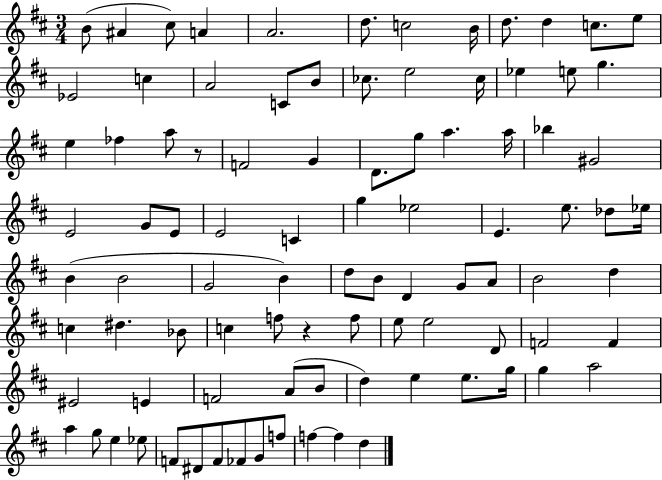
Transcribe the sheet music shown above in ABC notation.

X:1
T:
M:3/4
L:1/8
K:D
(B ^A2 c) =A2 | A6 | d3/2 =c4 B/2 | d3/2 d2 =c3/2 e |
_E4 =c2 | A4 =C B | _c3/2 e4 _c/2 | _e2 =e g3 |
e2 _f2 a z | =F4 G2 | D3/2 g a3 a/2 | _b2 ^G4 |
E4 G E | E4 =C2 | g2 _e4 | E3 e3/2 _d _e/2 |
(B2 B4 | G4 B2) | d B D2 G A | B4 d2 |
=c2 ^d3 _B | =c2 =f z2 =f | e e4 D | =F4 =F2 |
^E4 =E2 | =F4 (A B | d2) e2 e3/2 g/2 | g2 a4 |
a2 g e2 _e | =F ^D =F _F G =f | =f2- =f2 d2 |]